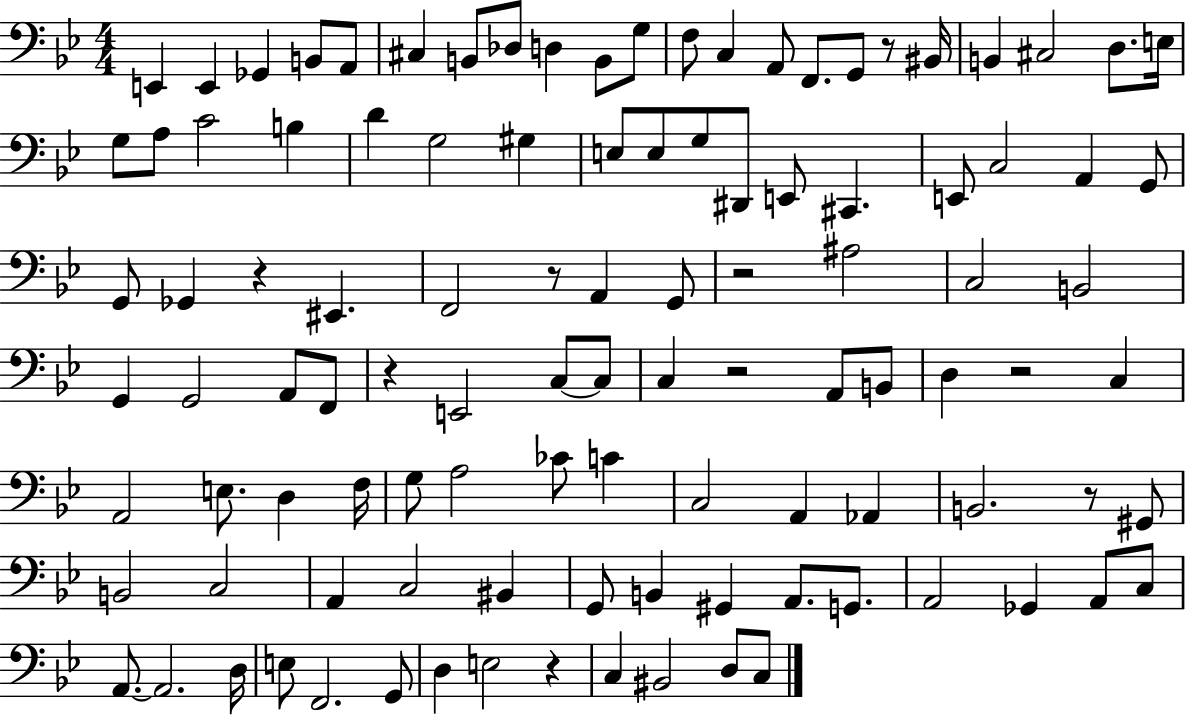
X:1
T:
M:4/4
L:1/8
K:Bb clef=bass
=E,,2 =E,,2 _G,,2 =B,, A,, | ^C,2 =B,, _D, =D,2 =B,, G, | F, C,2 A,, F,,3/2 G,, z ^B,,/2 | =B,,2 ^C,4 D,3/2 =E,/2 |
G, A, C4 =B,2 | D2 G,4 ^G,2 | =E, =E, G, ^D,, =E,, ^C,,3 | =E,, C,4 A,,2 G,, |
G,, _G,,2 z2 ^E,,3 | F,,4 z A,,2 G,, | z4 ^A,4 | C,4 =B,,4 |
G,,2 G,,4 A,, F,, | z2 =E,,4 C,- C, | C,2 z4 A,, =B,, | D,2 z4 C,2 |
A,,4 =E,3/2 D,2 F,/2 | G, A,4 _C =C2 | C,4 A,,2 _A,,2 | =B,,6 z ^G,, |
=B,,4 C,4 | A,,2 C,4 ^B,,2 | G,, =B,,2 ^G,,2 A,,3/2 =G,,3/2 | A,,4 _G,,2 A,, C, |
A,,3/2- A,,6 D,/2 | =E, F,,6 G,, | D,2 =E,4 z2 | C,2 ^B,,4 D, C, |]